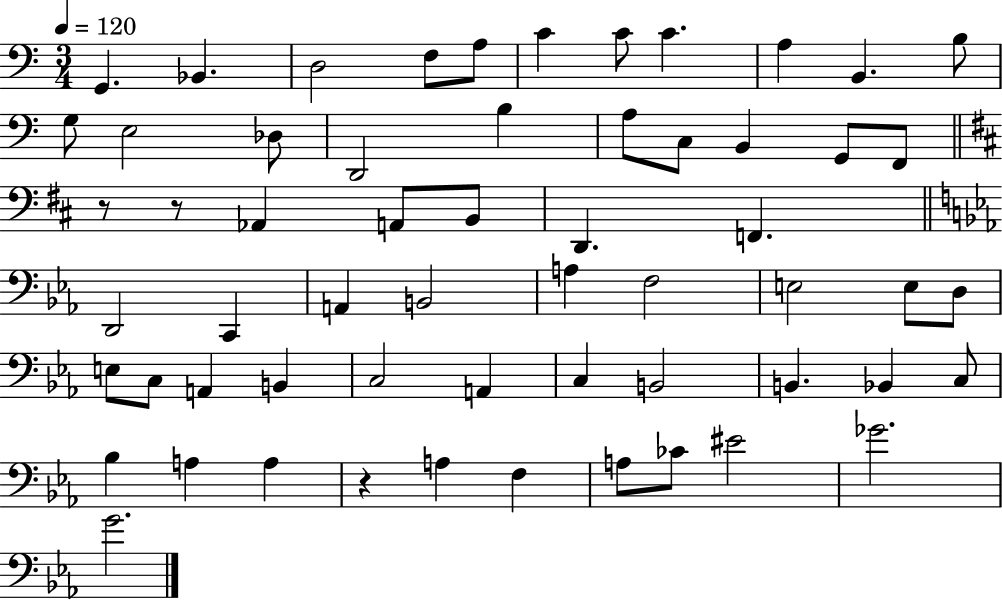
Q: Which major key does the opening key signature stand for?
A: C major